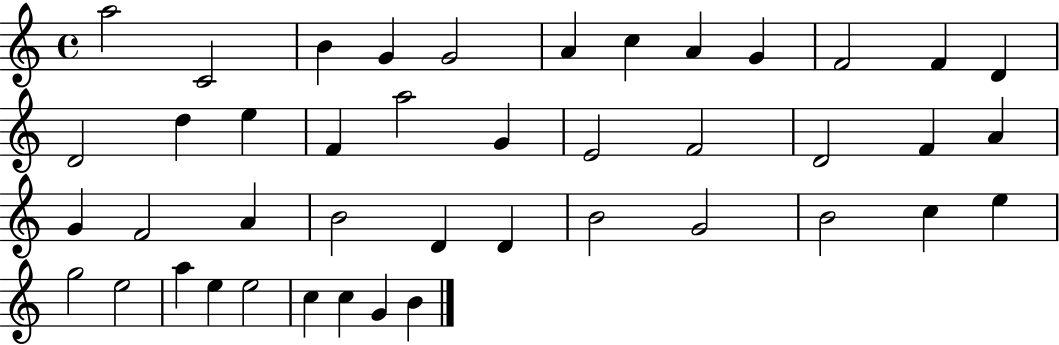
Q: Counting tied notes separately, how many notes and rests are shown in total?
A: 43